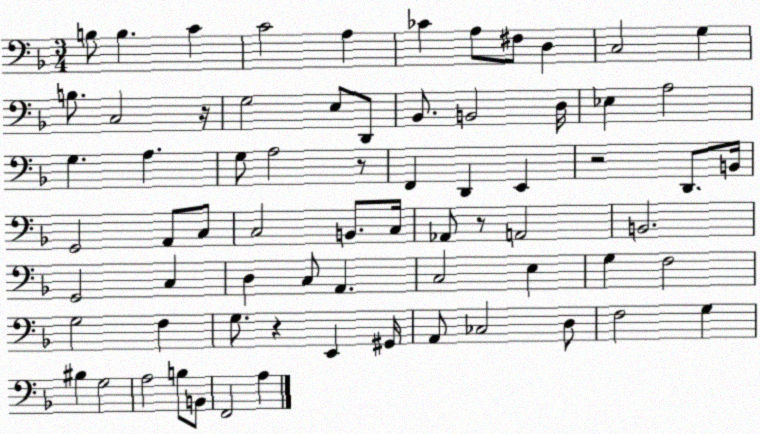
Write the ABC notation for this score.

X:1
T:
M:3/4
L:1/8
K:F clef=bass
=B, =B,3 C2 | C4 A,2 | _C2 A, ^F, D,2 | C,4 G,2 |
=B,3/2 C,4 z/2 | G,4 E, D,, | B,,3/2 =B,,4 D,/2 | _E,2 A,4 |
G,3 A,3 | G, A,4 z | F,,2 D,,2 E,,2 | z4 D,,3/2 =B,,/2 |
G,,4 A,, C, | C,4 =B,,3/2 C,/2 | _A,, z =A,,4 | =B,,6 |
G,,4 C,2 | D,2 C, A,,3 | C,4 E,2 | G,2 F,4 |
G,4 F,2 | G,3/2 z2 E,,2 ^G,,/2 | A,, _C,4 D, | F,4 G,2 |
^B,2 G,4 | A,4 =B, =B,, | F,,4 A,2 |]